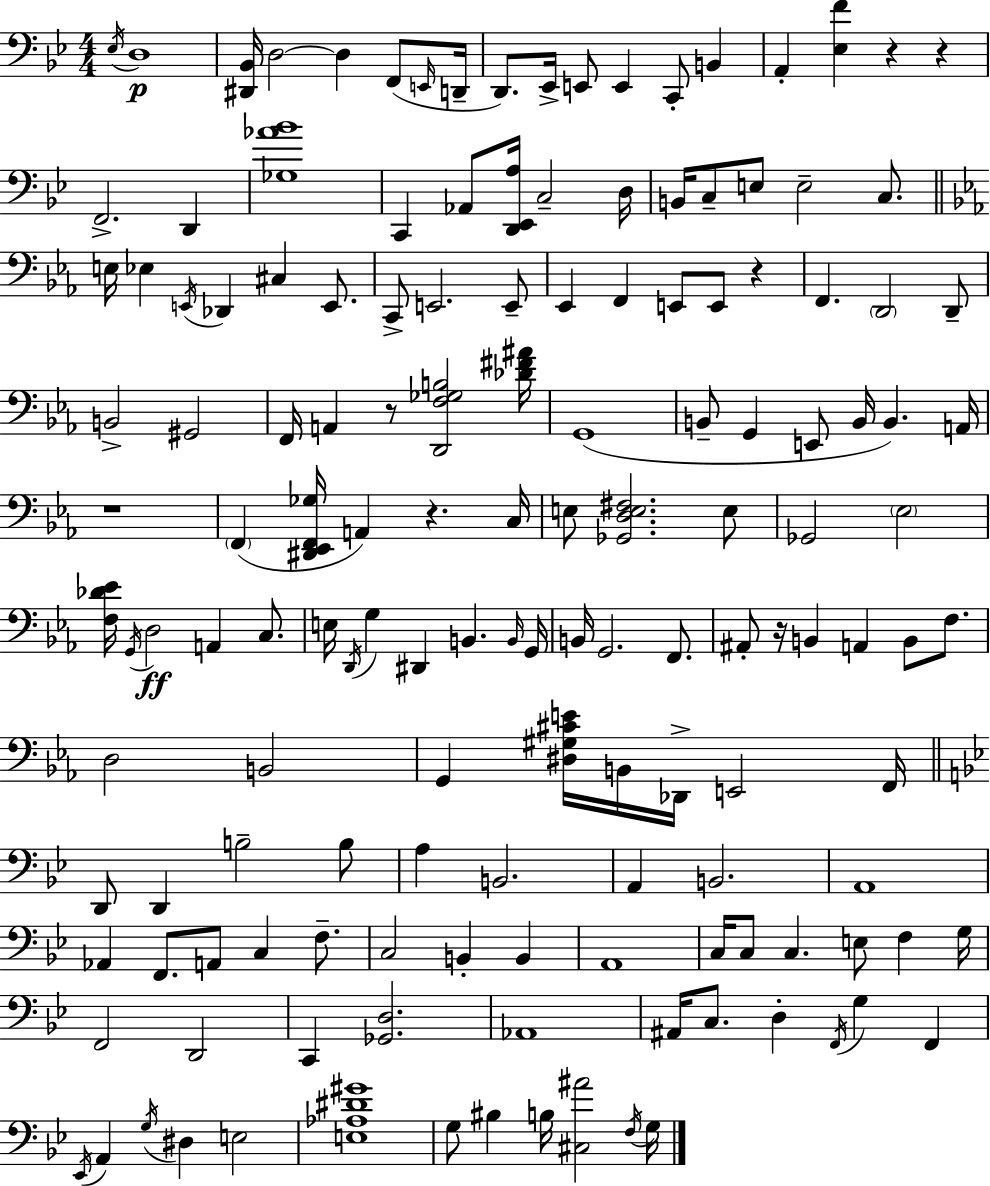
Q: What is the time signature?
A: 4/4